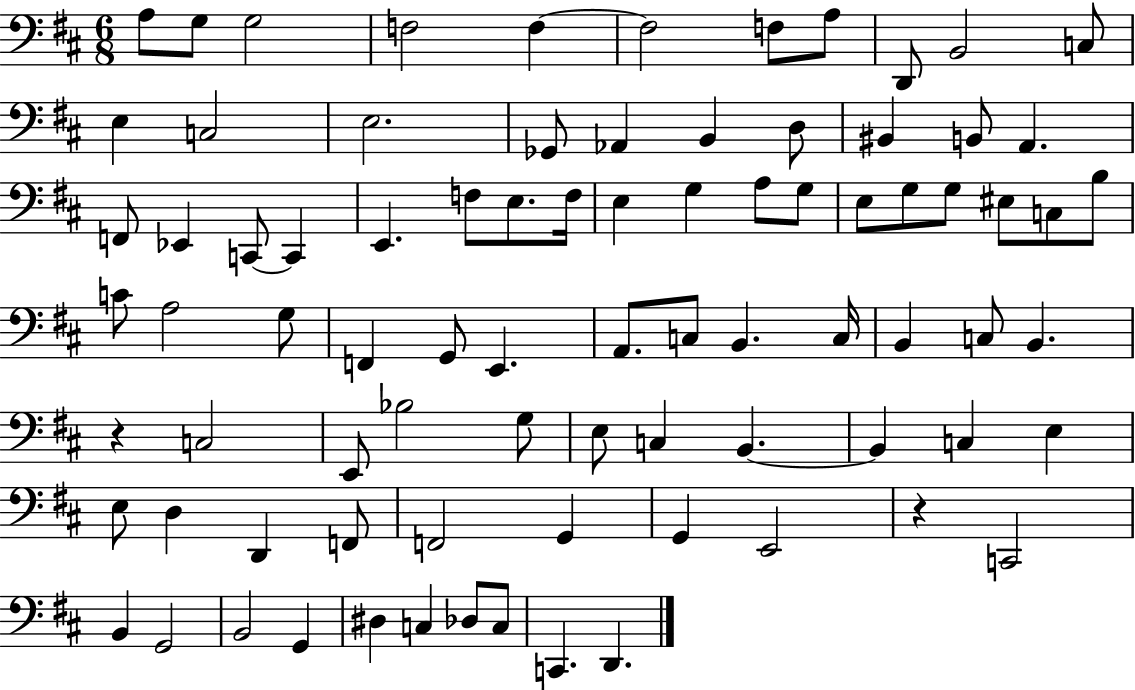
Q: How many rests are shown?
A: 2